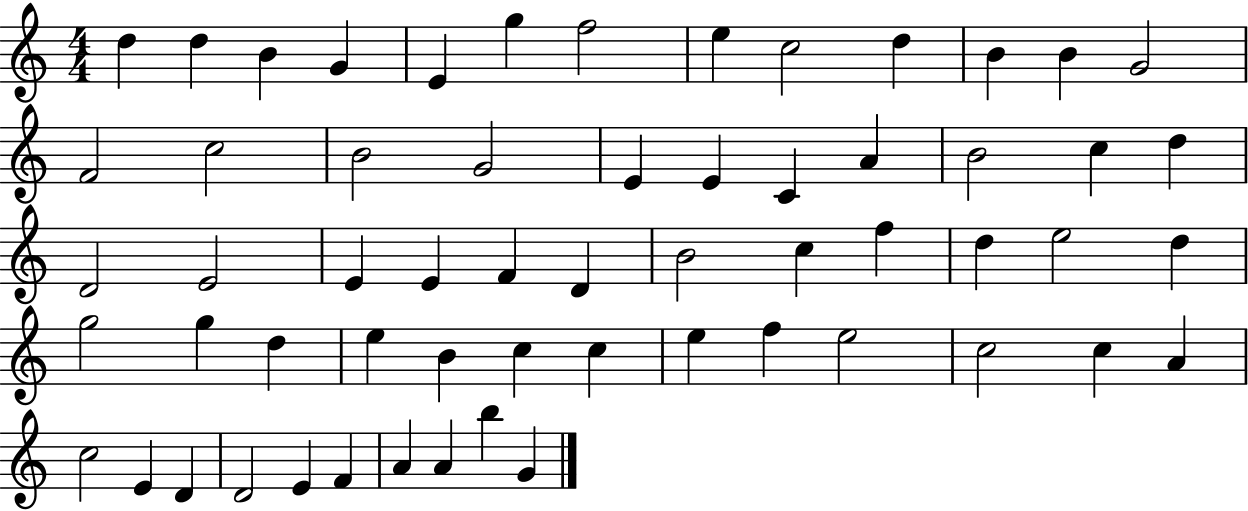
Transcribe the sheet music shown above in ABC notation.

X:1
T:
M:4/4
L:1/8
K:C
d2 d2 B2 G2 | E2 g2 f4 | e2 c4 d2 | B2 B2 G4 |
F4 c4 | B4 G4 | E2 E2 C2 A2 | B4 c2 d2 |
D4 E4 | E2 E2 F2 D2 | B4 c2 f2 | d2 e4 d2 |
g4 g2 d2 | e2 B2 c2 c2 | e2 f2 e4 | c4 c2 A2 |
c4 E2 D2 | D4 E2 F2 | A2 A2 b2 G2 |]